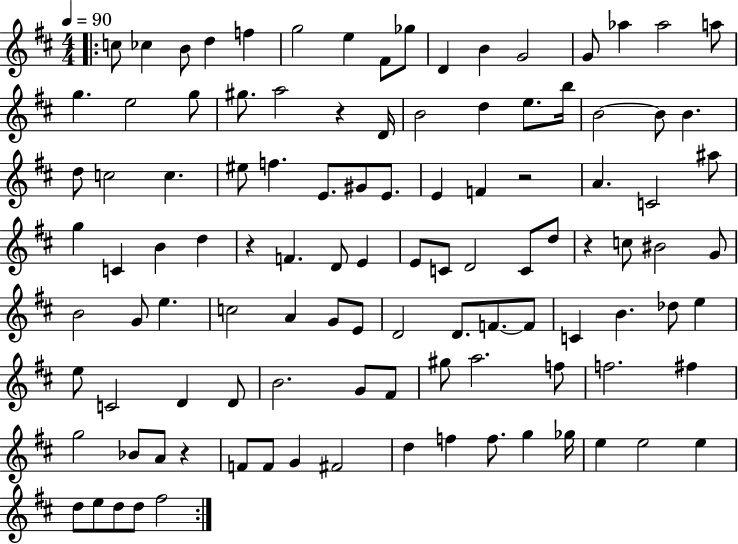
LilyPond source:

{
  \clef treble
  \numericTimeSignature
  \time 4/4
  \key d \major
  \tempo 4 = 90
  \repeat volta 2 { \bar ".|:" c''8 ces''4 b'8 d''4 f''4 | g''2 e''4 fis'8 ges''8 | d'4 b'4 g'2 | g'8 aes''4 aes''2 a''8 | \break g''4. e''2 g''8 | gis''8. a''2 r4 d'16 | b'2 d''4 e''8. b''16 | b'2~ b'8 b'4. | \break d''8 c''2 c''4. | eis''8 f''4. e'8. gis'8 e'8. | e'4 f'4 r2 | a'4. c'2 ais''8 | \break g''4 c'4 b'4 d''4 | r4 f'4. d'8 e'4 | e'8 c'8 d'2 c'8 d''8 | r4 c''8 bis'2 g'8 | \break b'2 g'8 e''4. | c''2 a'4 g'8 e'8 | d'2 d'8. f'8.~ f'8 | c'4 b'4. des''8 e''4 | \break e''8 c'2 d'4 d'8 | b'2. g'8 fis'8 | gis''8 a''2. f''8 | f''2. fis''4 | \break g''2 bes'8 a'8 r4 | f'8 f'8 g'4 fis'2 | d''4 f''4 f''8. g''4 ges''16 | e''4 e''2 e''4 | \break d''8 e''8 d''8 d''8 fis''2 | }
}